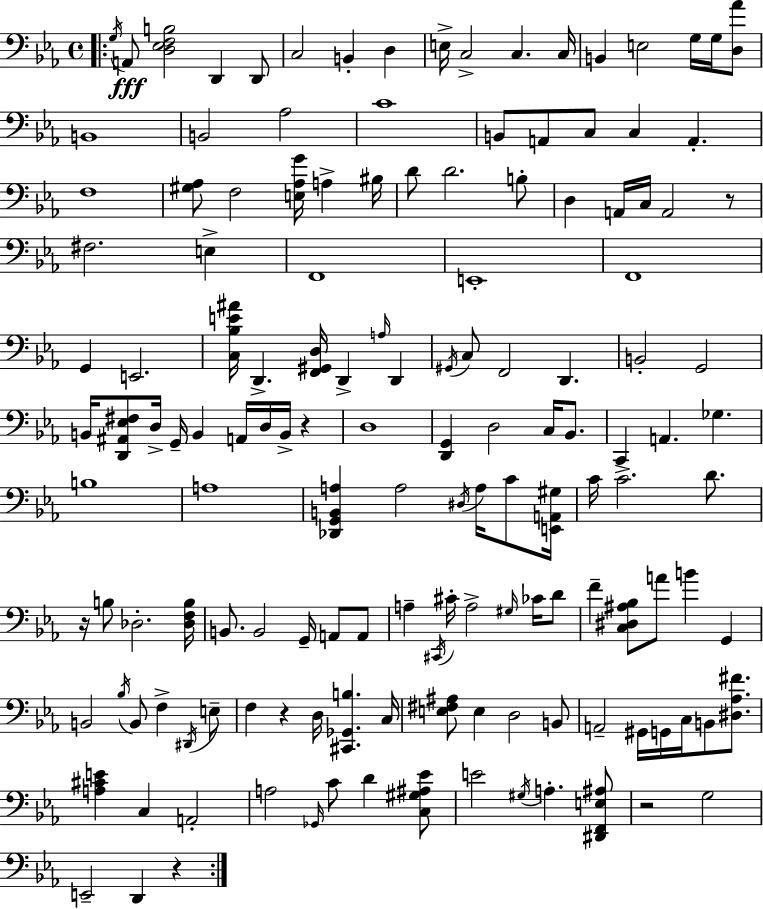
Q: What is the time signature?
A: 4/4